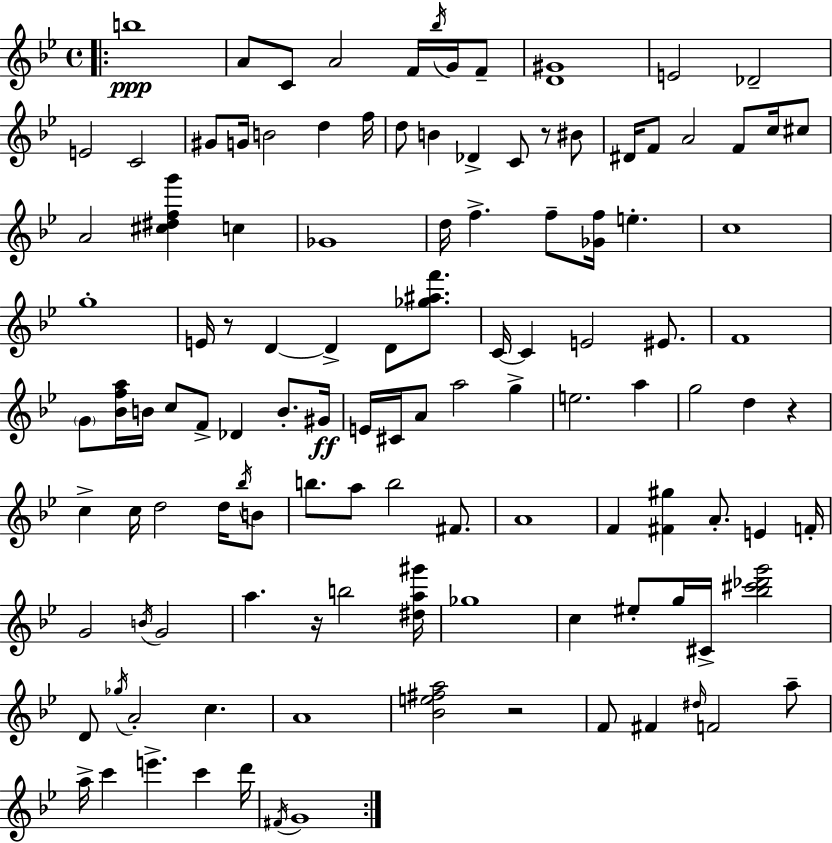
{
  \clef treble
  \time 4/4
  \defaultTimeSignature
  \key g \minor
  \repeat volta 2 { \bar ".|:" b''1\ppp | a'8 c'8 a'2 f'16 \acciaccatura { bes''16 } g'16 f'8-- | <d' gis'>1 | e'2 des'2-- | \break e'2 c'2 | gis'8 g'16 b'2 d''4 f''16 | d''8 b'4 des'4-> c'8 r8 bis'8 | dis'16 f'8 a'2 f'8 c''16 cis''8 | \break a'2 <cis'' dis'' f'' g'''>4 c''4 | ges'1 | d''16 f''4.-> f''8-- <ges' f''>16 e''4.-. | c''1 | \break g''1-. | e'16 r8 d'4~ d'4-> d'8 <ges'' ais'' f'''>8. | c'16~ c'4 e'2 eis'8. | f'1 | \break \parenthesize g'8 <bes' f'' a''>16 b'16 c''8 f'8-> des'4 b'8.-. gis'16\ff | e'16 cis'16 a'8 a''2 g''4-> | e''2. a''4 | g''2 d''4 r4 | \break c''4-> c''16 d''2 d''16 \acciaccatura { bes''16 } b'8 | b''8. a''8 b''2 fis'8. | a'1 | f'4 <fis' gis''>4 a'8.-. e'4 f'16-. | \break g'2 \acciaccatura { b'16 } g'2 | a''4. r16 b''2 <dis'' a'' gis'''>16 | ges''1 | c''4 eis''8-. g''16 cis'16-> <bes'' cis''' des''' g'''>2 | \break d'8 \acciaccatura { ges''16 } a'2-. c''4. | a'1 | <bes' e'' fis'' a''>2 r2 | f'8 fis'4 \grace { dis''16 } f'2 a''8-- | \break a''16-> c'''4 e'''4.-> c'''4 d'''16 | \acciaccatura { fis'16 } g'1 | }
}